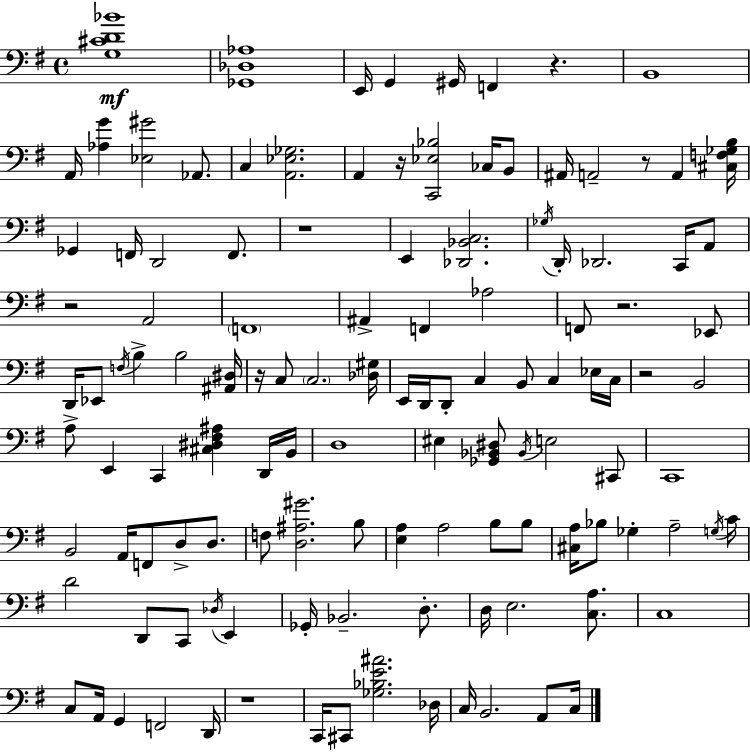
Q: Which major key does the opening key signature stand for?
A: G major